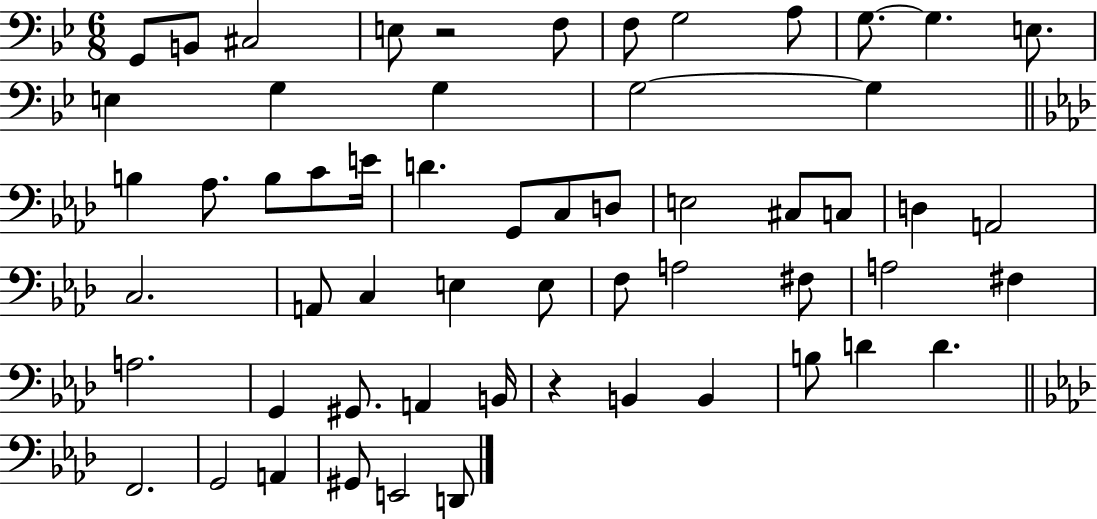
G2/e B2/e C#3/h E3/e R/h F3/e F3/e G3/h A3/e G3/e. G3/q. E3/e. E3/q G3/q G3/q G3/h G3/q B3/q Ab3/e. B3/e C4/e E4/s D4/q. G2/e C3/e D3/e E3/h C#3/e C3/e D3/q A2/h C3/h. A2/e C3/q E3/q E3/e F3/e A3/h F#3/e A3/h F#3/q A3/h. G2/q G#2/e. A2/q B2/s R/q B2/q B2/q B3/e D4/q D4/q. F2/h. G2/h A2/q G#2/e E2/h D2/e